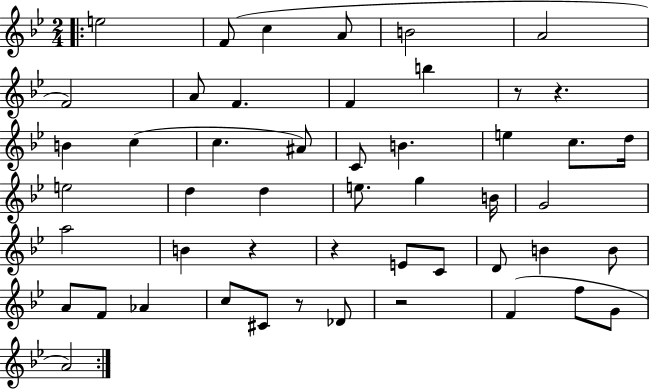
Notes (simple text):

E5/h F4/e C5/q A4/e B4/h A4/h F4/h A4/e F4/q. F4/q B5/q R/e R/q. B4/q C5/q C5/q. A#4/e C4/e B4/q. E5/q C5/e. D5/s E5/h D5/q D5/q E5/e. G5/q B4/s G4/h A5/h B4/q R/q R/q E4/e C4/e D4/e B4/q B4/e A4/e F4/e Ab4/q C5/e C#4/e R/e Db4/e R/h F4/q F5/e G4/e A4/h